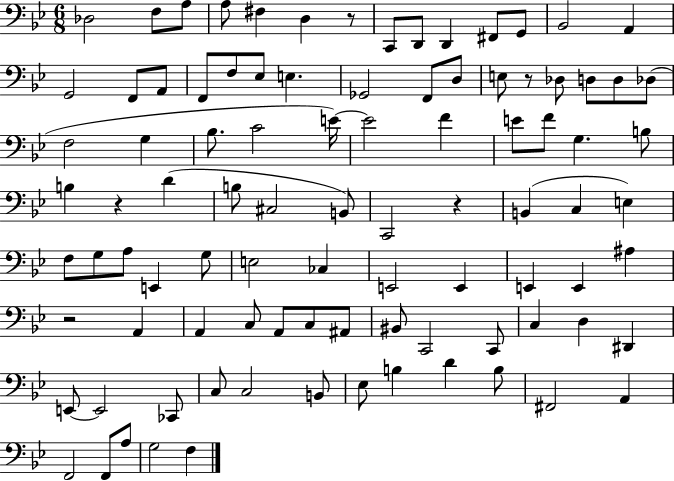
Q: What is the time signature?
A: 6/8